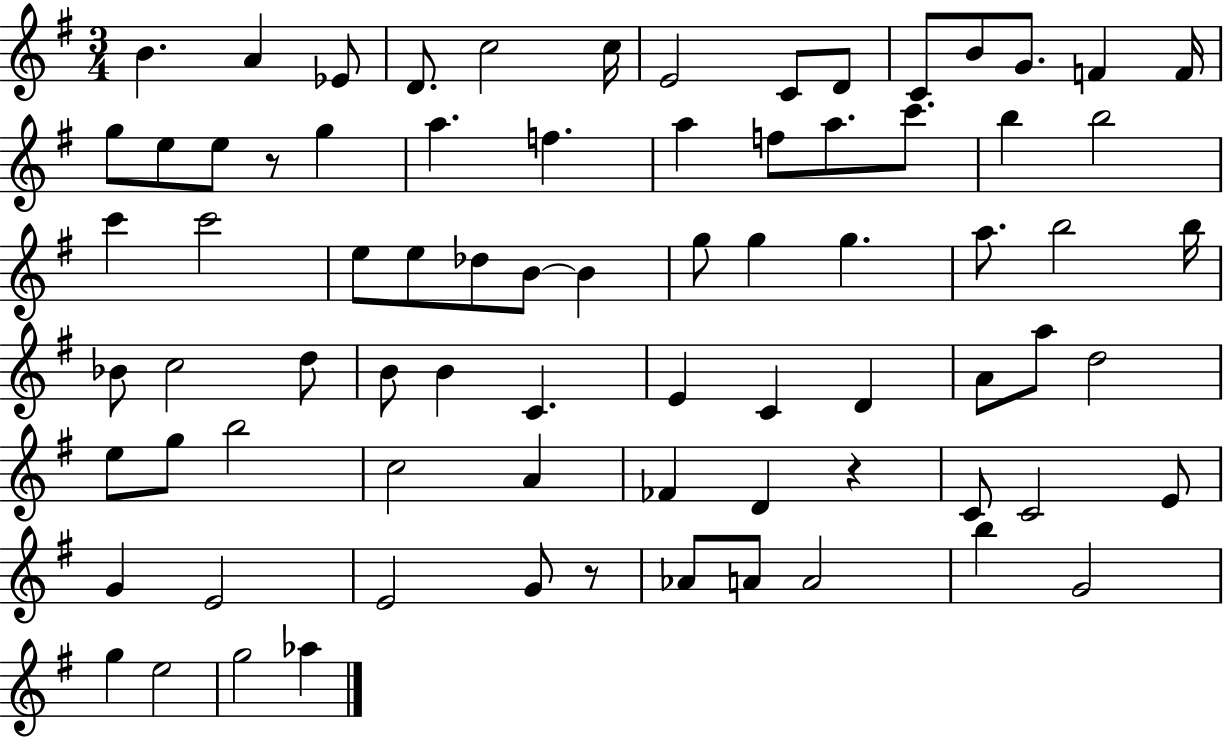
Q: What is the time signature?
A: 3/4